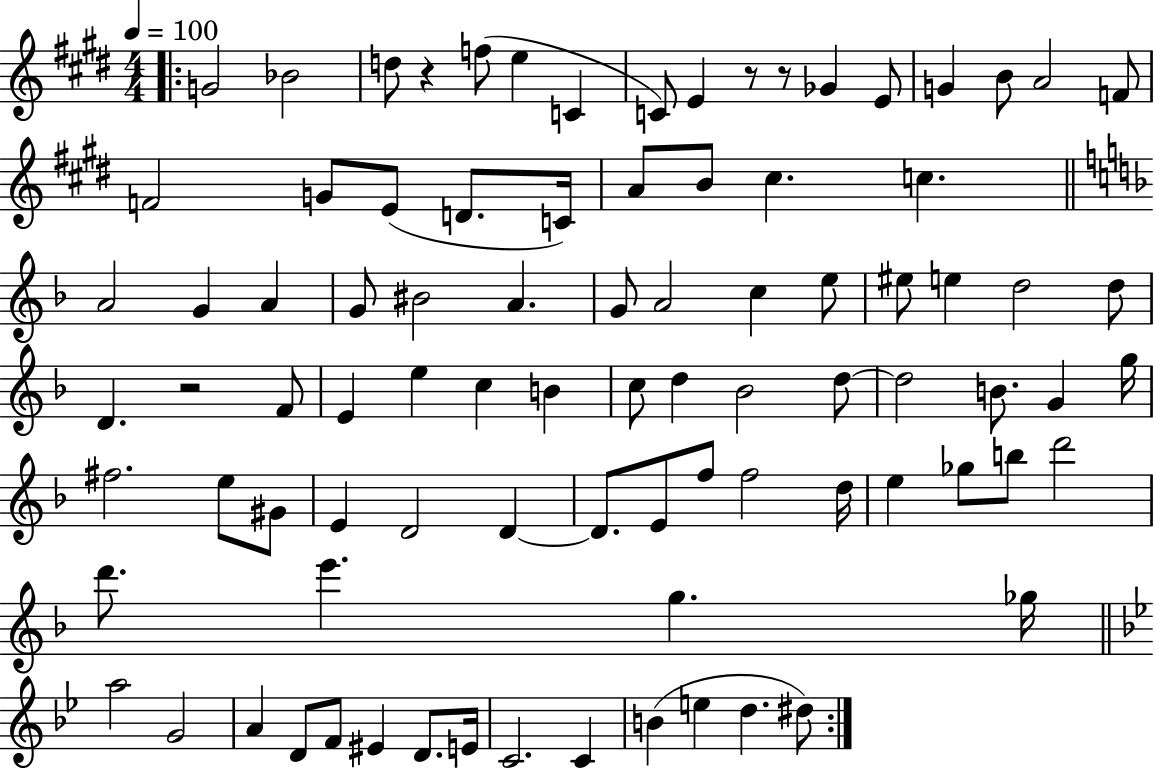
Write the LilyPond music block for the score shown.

{
  \clef treble
  \numericTimeSignature
  \time 4/4
  \key e \major
  \tempo 4 = 100
  \repeat volta 2 { \bar ".|:" g'2 bes'2 | d''8 r4 f''8( e''4 c'4 | c'8) e'4 r8 r8 ges'4 e'8 | g'4 b'8 a'2 f'8 | \break f'2 g'8 e'8( d'8. c'16) | a'8 b'8 cis''4. c''4. | \bar "||" \break \key f \major a'2 g'4 a'4 | g'8 bis'2 a'4. | g'8 a'2 c''4 e''8 | eis''8 e''4 d''2 d''8 | \break d'4. r2 f'8 | e'4 e''4 c''4 b'4 | c''8 d''4 bes'2 d''8~ | d''2 b'8. g'4 g''16 | \break fis''2. e''8 gis'8 | e'4 d'2 d'4~ | d'8. e'8 f''8 f''2 d''16 | e''4 ges''8 b''8 d'''2 | \break d'''8. e'''4. g''4. ges''16 | \bar "||" \break \key g \minor a''2 g'2 | a'4 d'8 f'8 eis'4 d'8. e'16 | c'2. c'4 | b'4( e''4 d''4. dis''8) | \break }
}